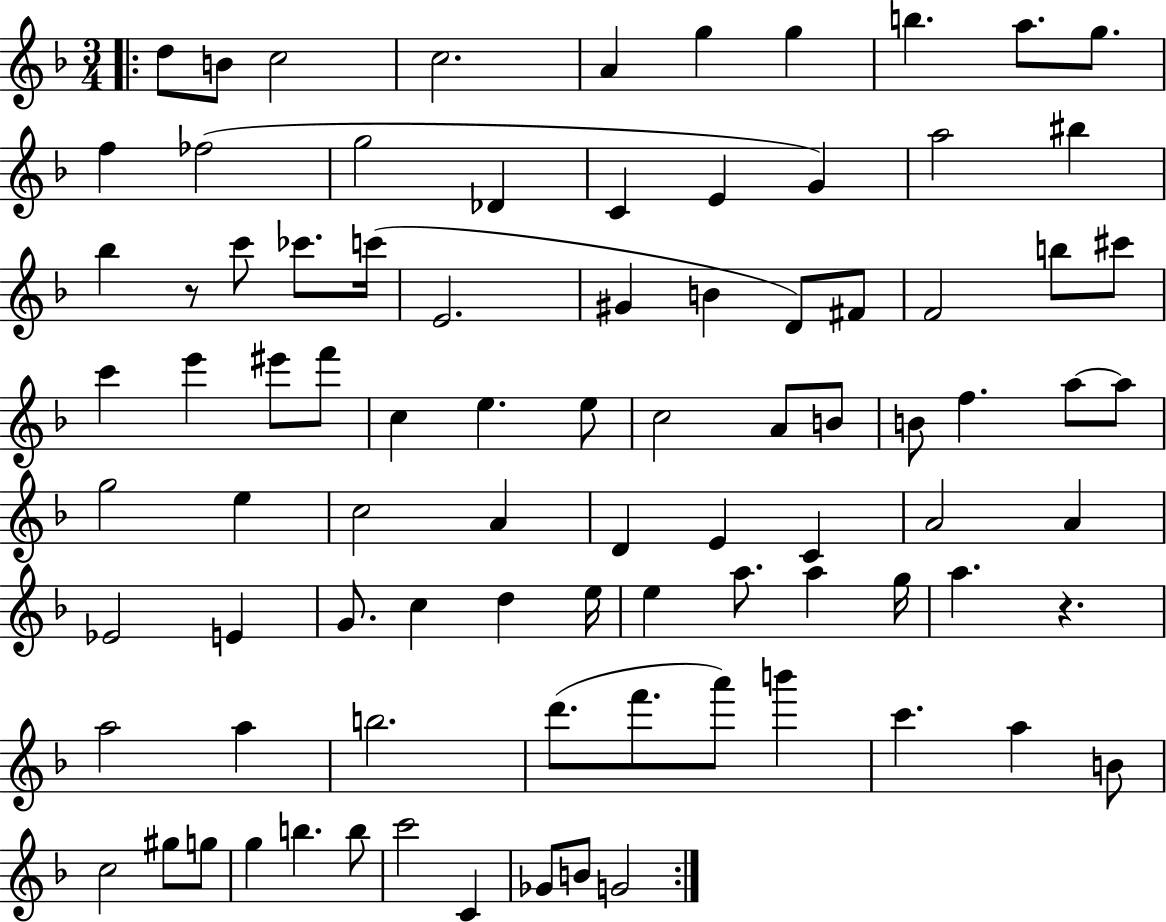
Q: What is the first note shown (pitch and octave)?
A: D5